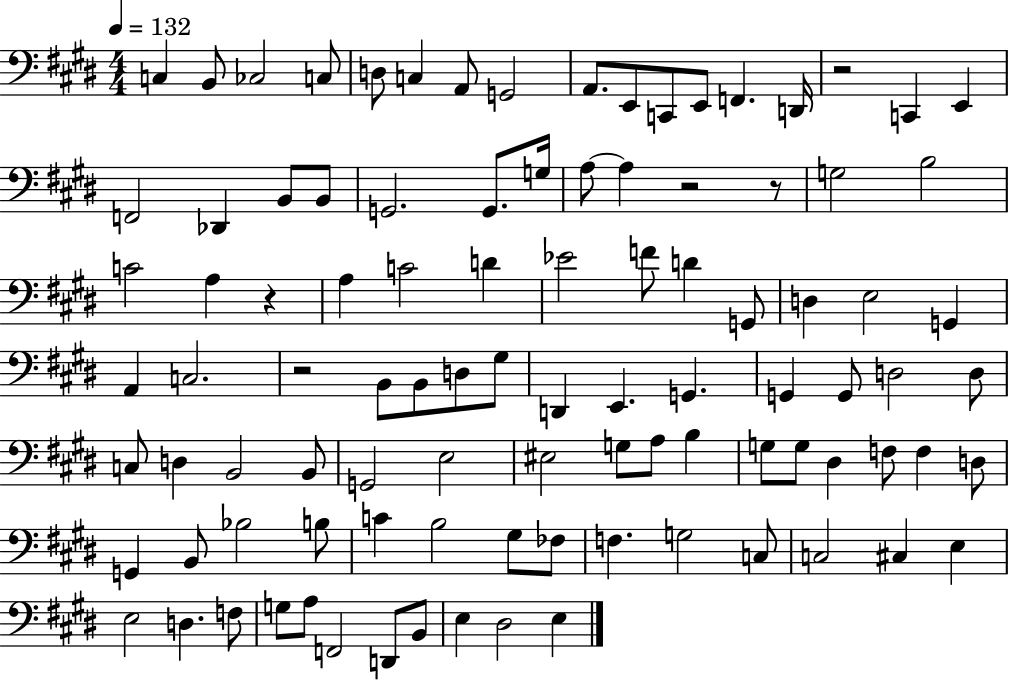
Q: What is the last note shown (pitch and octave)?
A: E3